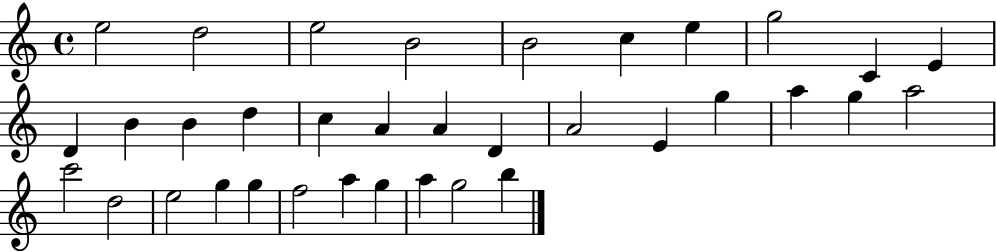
E5/h D5/h E5/h B4/h B4/h C5/q E5/q G5/h C4/q E4/q D4/q B4/q B4/q D5/q C5/q A4/q A4/q D4/q A4/h E4/q G5/q A5/q G5/q A5/h C6/h D5/h E5/h G5/q G5/q F5/h A5/q G5/q A5/q G5/h B5/q